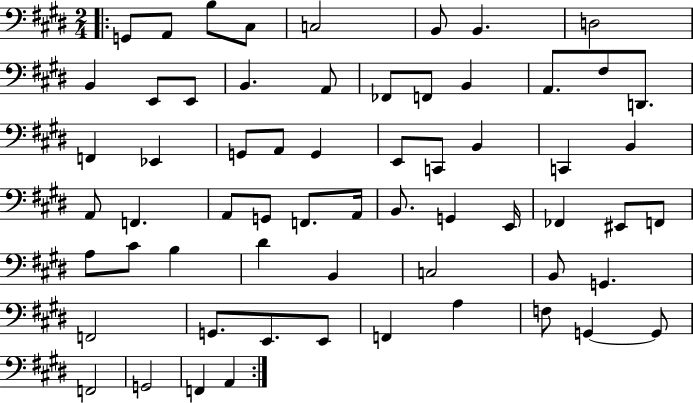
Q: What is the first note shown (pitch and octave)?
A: G2